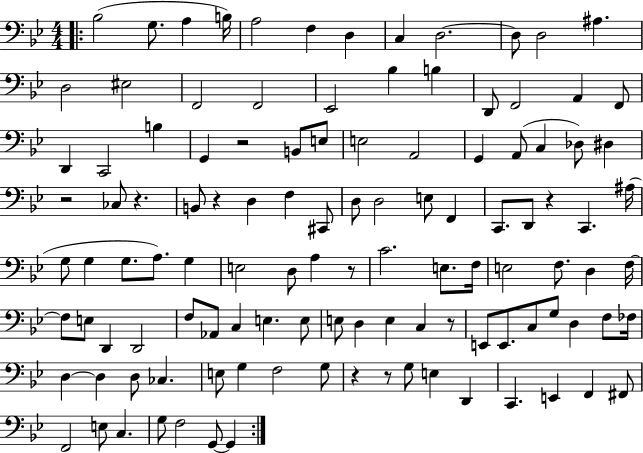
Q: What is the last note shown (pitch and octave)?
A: G2